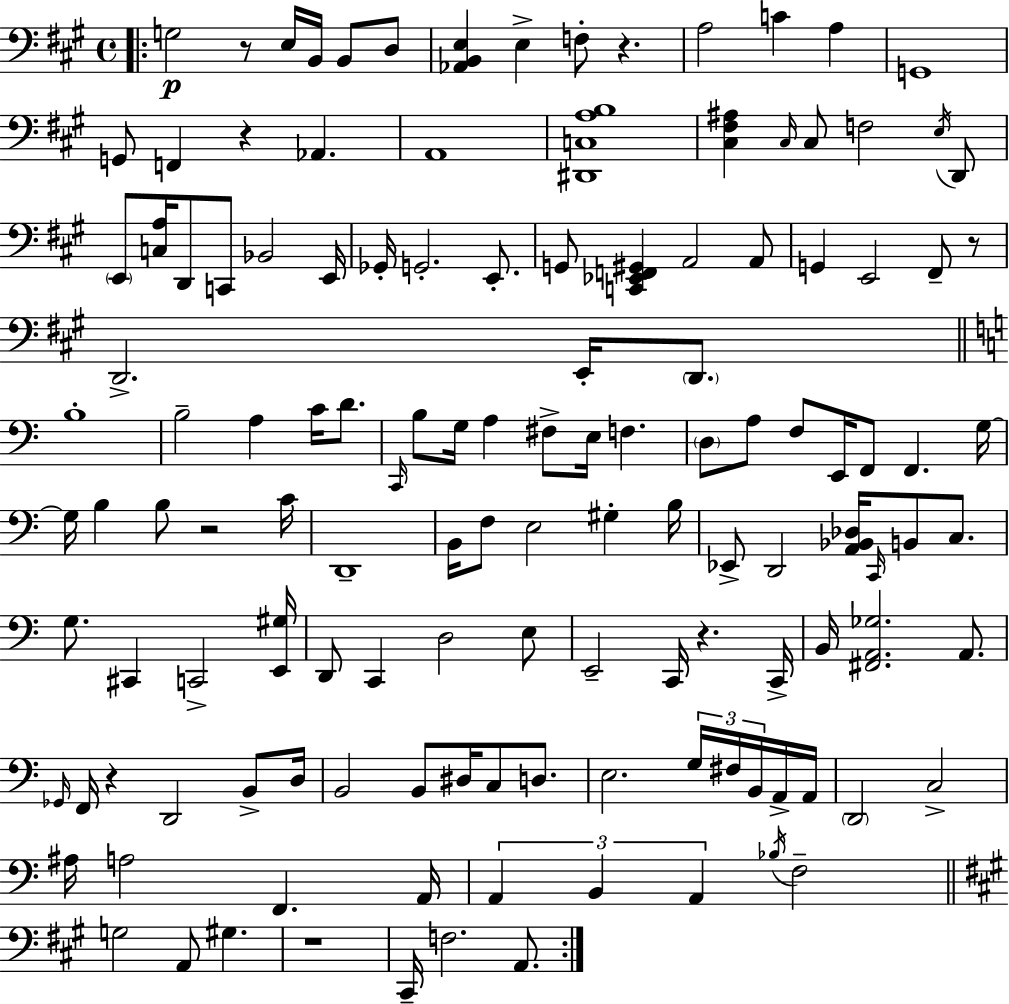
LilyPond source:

{
  \clef bass
  \time 4/4
  \defaultTimeSignature
  \key a \major
  \repeat volta 2 { \bar ".|:" g2\p r8 e16 b,16 b,8 d8 | <aes, b, e>4 e4-> f8-. r4. | a2 c'4 a4 | g,1 | \break g,8 f,4 r4 aes,4. | a,1 | <dis, c a b>1 | <cis fis ais>4 \grace { cis16 } cis8 f2 \acciaccatura { e16 } d,8 | \break \parenthesize e,8 <c a>16 d,8 c,8 bes,2 e,16 | ges,16-. g,2.-. e,8.-. | g,8 <c, ees, f, gis,>4 a,2 a,8 | g,4 e,2 fis,8-- r8 | \break d,2.-> e,16-. \parenthesize d,8. | \bar "||" \break \key a \minor b1-. | b2-- a4 c'16 d'8. | \grace { c,16 } b8 g16 a4 fis8-> e16 f4. | \parenthesize d8 a8 f8 e,16 f,8 f,4. g16~ | \break g16 b4 b8 r2 c'16 | d,1-- | b,16 f8 e2 gis4-. b16 | ees,8-> d,2 <a, bes, des>16 \grace { c,16 } b,8 c8. | \break g8. cis,4 c,2-> <e, gis>16 | d,8 c,4 d2 e8 | e,2-- c,16 r4. c,16-> | b,16 <fis, a, ges>2. a,8. | \break \grace { ges,16 } f,16 r4 d,2 b,8-> d16 | b,2 b,8 dis16 c8 d8. | e2. \tuplet 3/2 { g16 fis16 b,16 } a,16-> a,16 | \parenthesize d,2 c2-> | \break ais16 a2 f,4. a,16 | \tuplet 3/2 { a,4 b,4 a,4 } \acciaccatura { bes16 } f2-- | \bar "||" \break \key a \major g2 a,8 gis4. | r1 | cis,16-- f2. a,8. | }
}